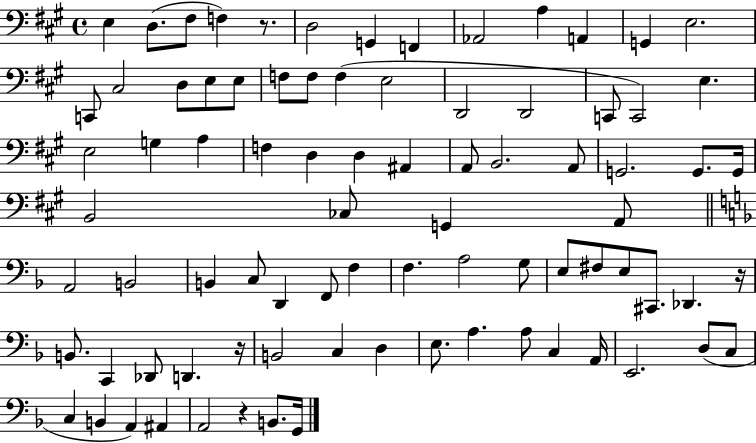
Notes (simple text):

E3/q D3/e. F#3/e F3/q R/e. D3/h G2/q F2/q Ab2/h A3/q A2/q G2/q E3/h. C2/e C#3/h D3/e E3/e E3/e F3/e F3/e F3/q E3/h D2/h D2/h C2/e C2/h E3/q. E3/h G3/q A3/q F3/q D3/q D3/q A#2/q A2/e B2/h. A2/e G2/h. G2/e. G2/s B2/h Cb3/e G2/q A2/e A2/h B2/h B2/q C3/e D2/q F2/e F3/q F3/q. A3/h G3/e E3/e F#3/e E3/e C#2/e. Db2/q. R/s B2/e. C2/q Db2/e D2/q. R/s B2/h C3/q D3/q E3/e. A3/q. A3/e C3/q A2/s E2/h. D3/e C3/e C3/q B2/q A2/q A#2/q A2/h R/q B2/e. G2/s